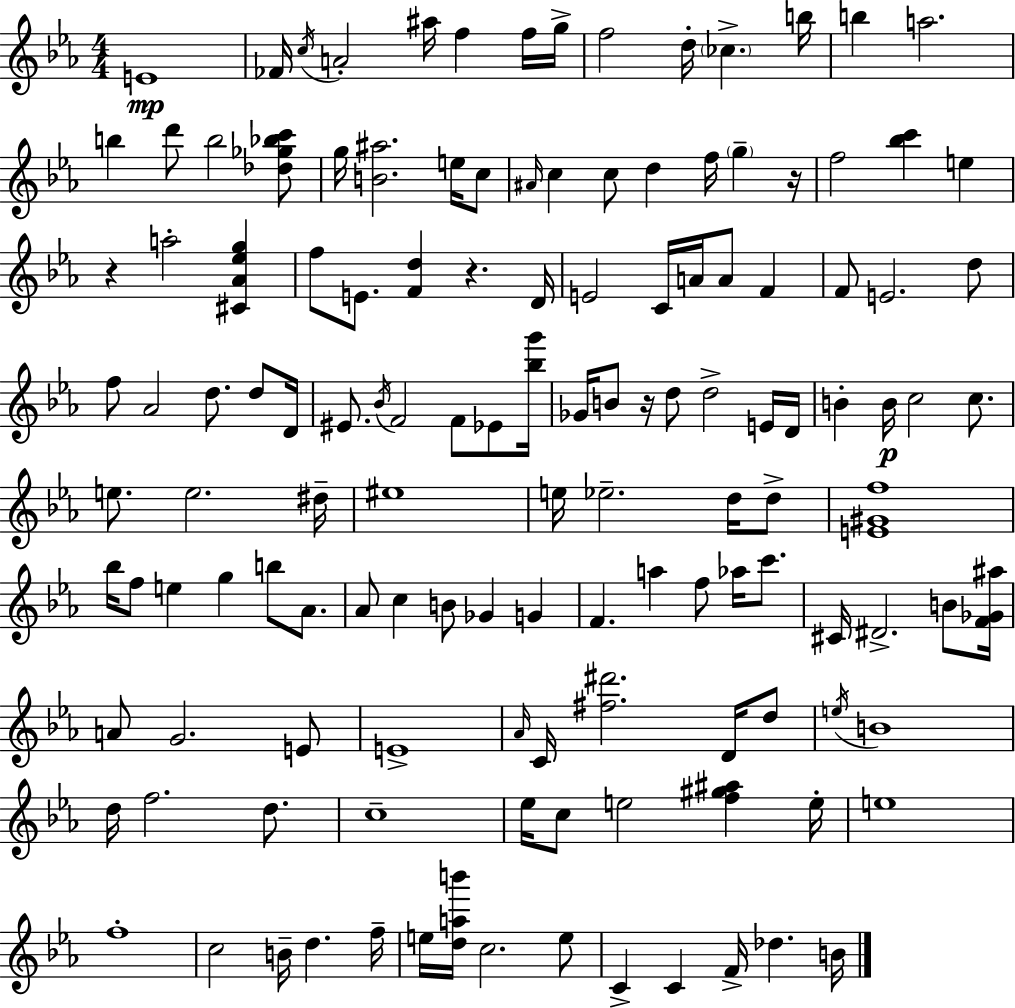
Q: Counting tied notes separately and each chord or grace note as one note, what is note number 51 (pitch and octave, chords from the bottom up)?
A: E#4